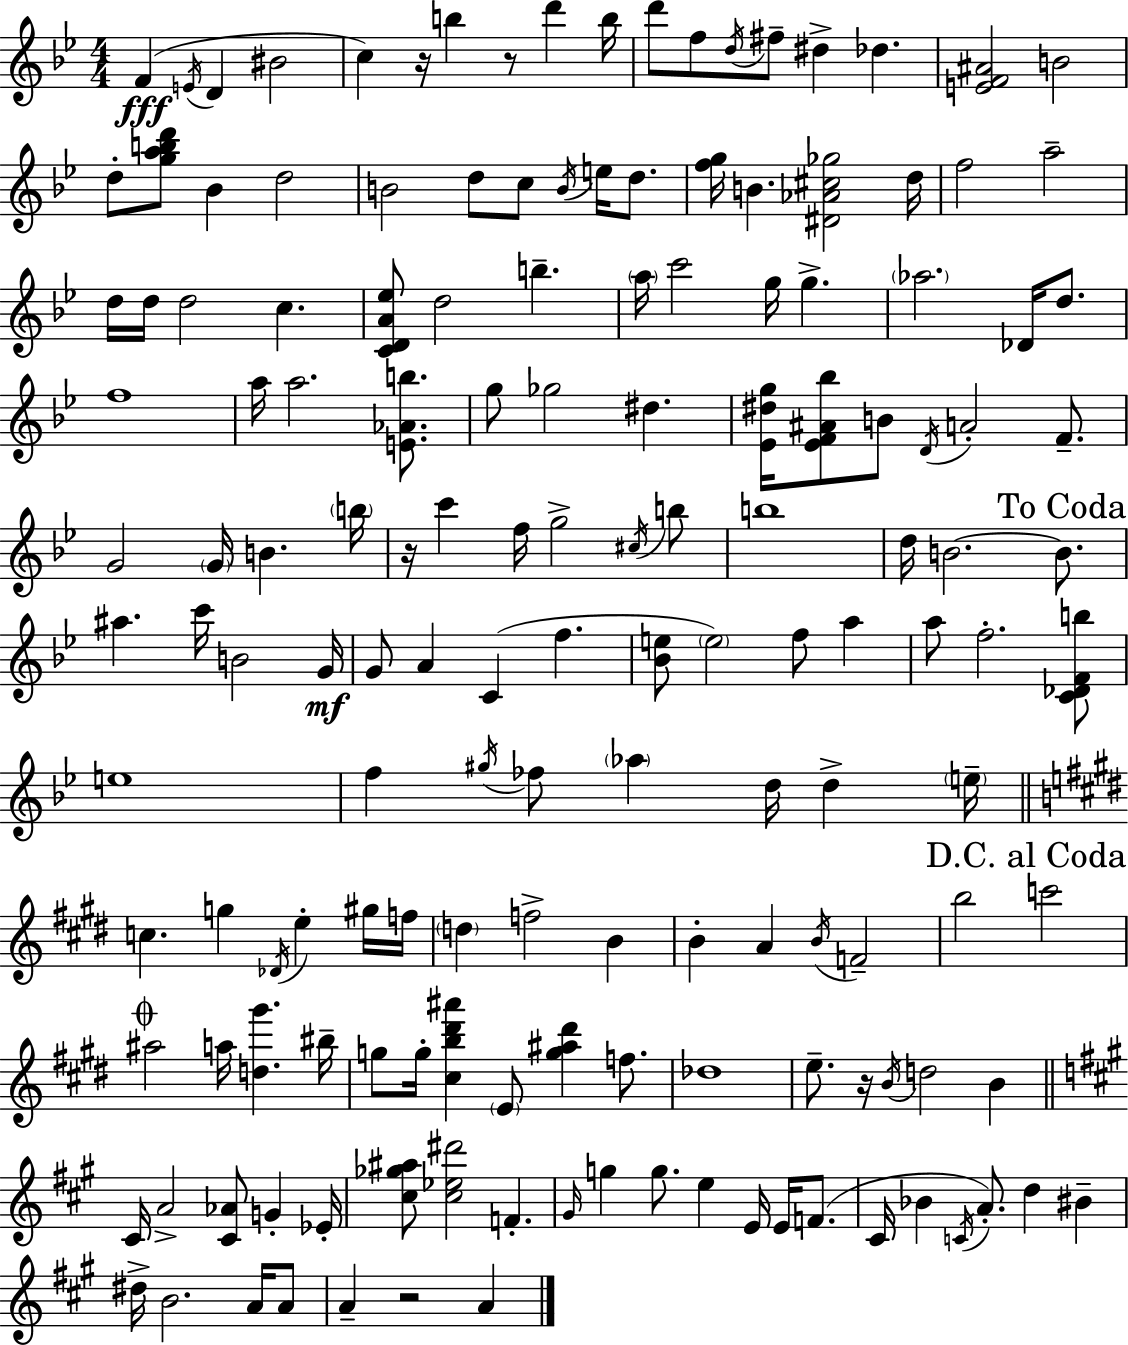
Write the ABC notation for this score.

X:1
T:
M:4/4
L:1/8
K:Bb
(!fff!F2 {/=E/2} D2 ^B4 | c2) z/2 =b2 z d'2 =b/2 | d' f {/d/2} !tenuto!^f !accent!^d2 _d3 | [=EF^A]4 =B4 |
.d [ga=bd'] _B2 d4 | =B4 d c {/=B/2} =e/2 d3/2 | [fg]/2 =B3 [^D_A^c_g]4 =d/2 | f4 !tenuto!a4 |
d/2 d/2 d4 c3 | [CDAe] d4 !tenuto!=b3 | a/2 c'4 g/2 !accent!g3 | _a6 _D/2 =d3/2 |
f8 | a/2 a6 [=E_A=b]3/2 | g _g4 ^d3 | [E^dg]/2 [EF^Ab] =B {/=D/2} .=A4 !tenuto!F3/2 |
G4 G/2 =B3 =b/2 | z/2 c'2 f/2 !accent!g4 {/^c/2} =b | =b8 | d/2 =B6- =B3/2 "^To Coda"|
^a3 c'/2 =B4 !mf!G/2 | G A2 (C2 f3 | [B=e] =e4) f a2 | a .f6 [C_DF=b] |
=e8 | f2 {/^g/2} _f _a2 d/2 !accent!d2 !tenuto!=e/2 ||
K:E
=c3 =g2 {/_D/2} .e2 ^g/2 =f/2 | =d2 !accent!=f4 B2 | .B2 A2 {/B/2} !tenuto!=F4 | b4 =c'4 "^D.C. al Coda"|
!coda!^a4 =a/2 [=dg']3 !tenuto!^b/2 | =g .=g/2 [cbd'^a']2 E [=g^ad']2 =f3/2 | _d8 | !tenuto!e3/2 z/2 {/B/2} =d4 B2 ||
K:A
C/2 !accent!A4 [C_A] .=G2 ._E/2 | [c_g^a] [c_e^d']4 .=F3 | {G/2} =g2 =g3/2 e2 E/2 E/2 (=F3/2 | C/2 _B2 {/=C/2} .A3/2) d2 !tenuto!^B2 |
!accent!^d/2 B6 A/2 A | !tenuto!A2 z4 A2 |]